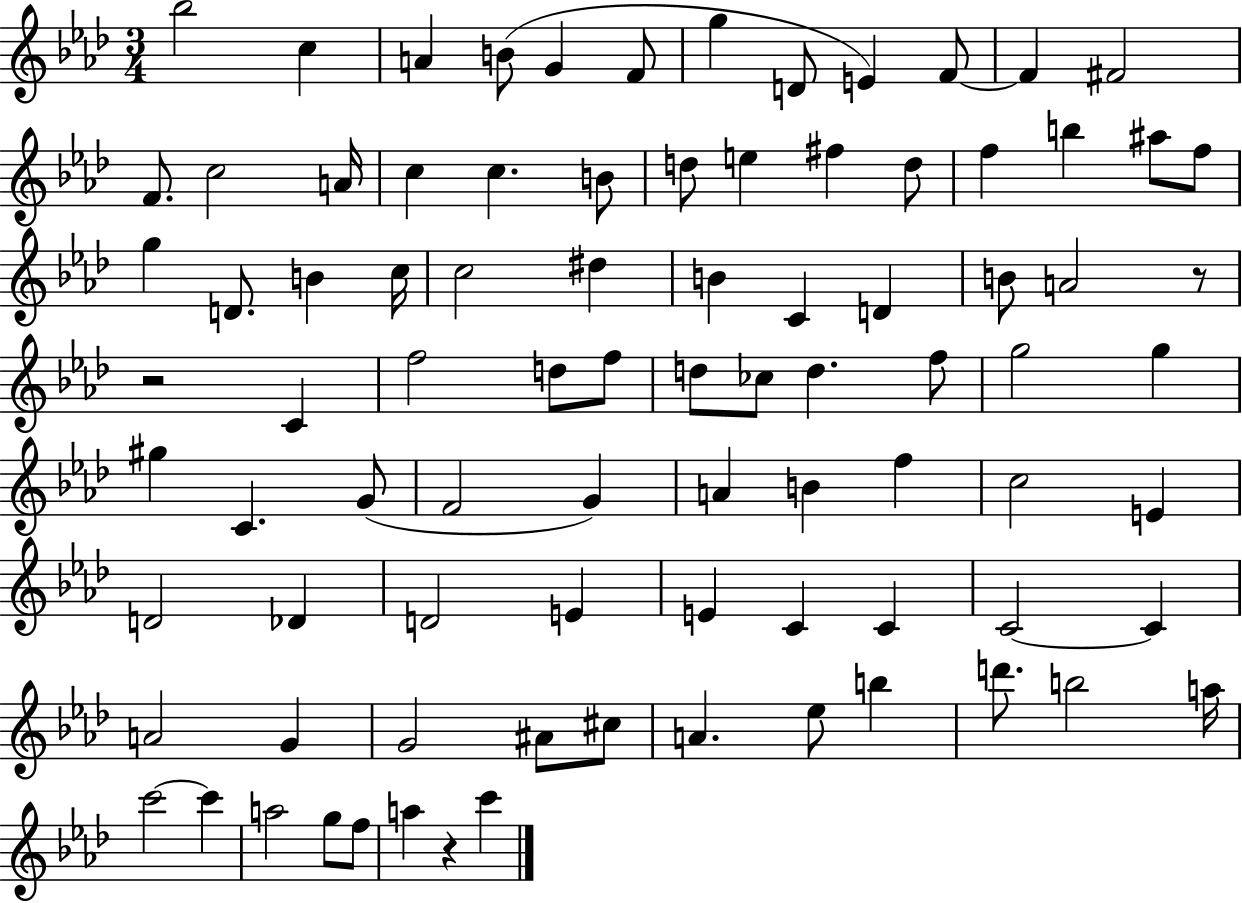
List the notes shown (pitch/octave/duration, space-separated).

Bb5/h C5/q A4/q B4/e G4/q F4/e G5/q D4/e E4/q F4/e F4/q F#4/h F4/e. C5/h A4/s C5/q C5/q. B4/e D5/e E5/q F#5/q D5/e F5/q B5/q A#5/e F5/e G5/q D4/e. B4/q C5/s C5/h D#5/q B4/q C4/q D4/q B4/e A4/h R/e R/h C4/q F5/h D5/e F5/e D5/e Cb5/e D5/q. F5/e G5/h G5/q G#5/q C4/q. G4/e F4/h G4/q A4/q B4/q F5/q C5/h E4/q D4/h Db4/q D4/h E4/q E4/q C4/q C4/q C4/h C4/q A4/h G4/q G4/h A#4/e C#5/e A4/q. Eb5/e B5/q D6/e. B5/h A5/s C6/h C6/q A5/h G5/e F5/e A5/q R/q C6/q